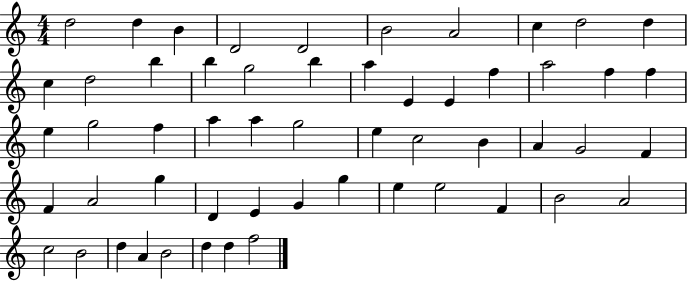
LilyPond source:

{
  \clef treble
  \numericTimeSignature
  \time 4/4
  \key c \major
  d''2 d''4 b'4 | d'2 d'2 | b'2 a'2 | c''4 d''2 d''4 | \break c''4 d''2 b''4 | b''4 g''2 b''4 | a''4 e'4 e'4 f''4 | a''2 f''4 f''4 | \break e''4 g''2 f''4 | a''4 a''4 g''2 | e''4 c''2 b'4 | a'4 g'2 f'4 | \break f'4 a'2 g''4 | d'4 e'4 g'4 g''4 | e''4 e''2 f'4 | b'2 a'2 | \break c''2 b'2 | d''4 a'4 b'2 | d''4 d''4 f''2 | \bar "|."
}